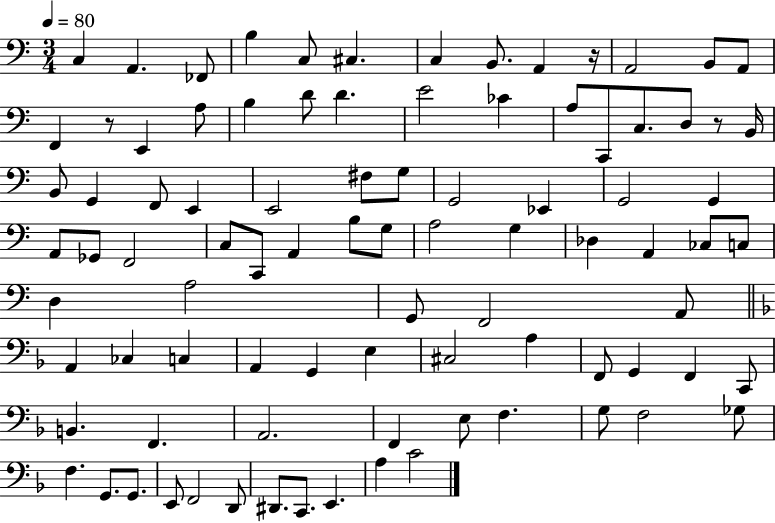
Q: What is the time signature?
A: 3/4